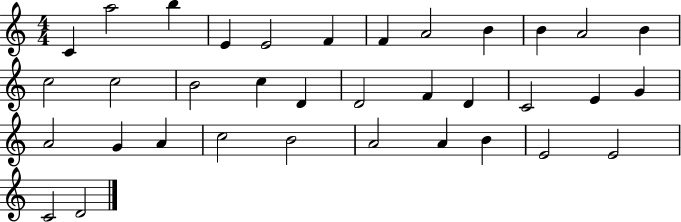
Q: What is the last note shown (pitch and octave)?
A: D4